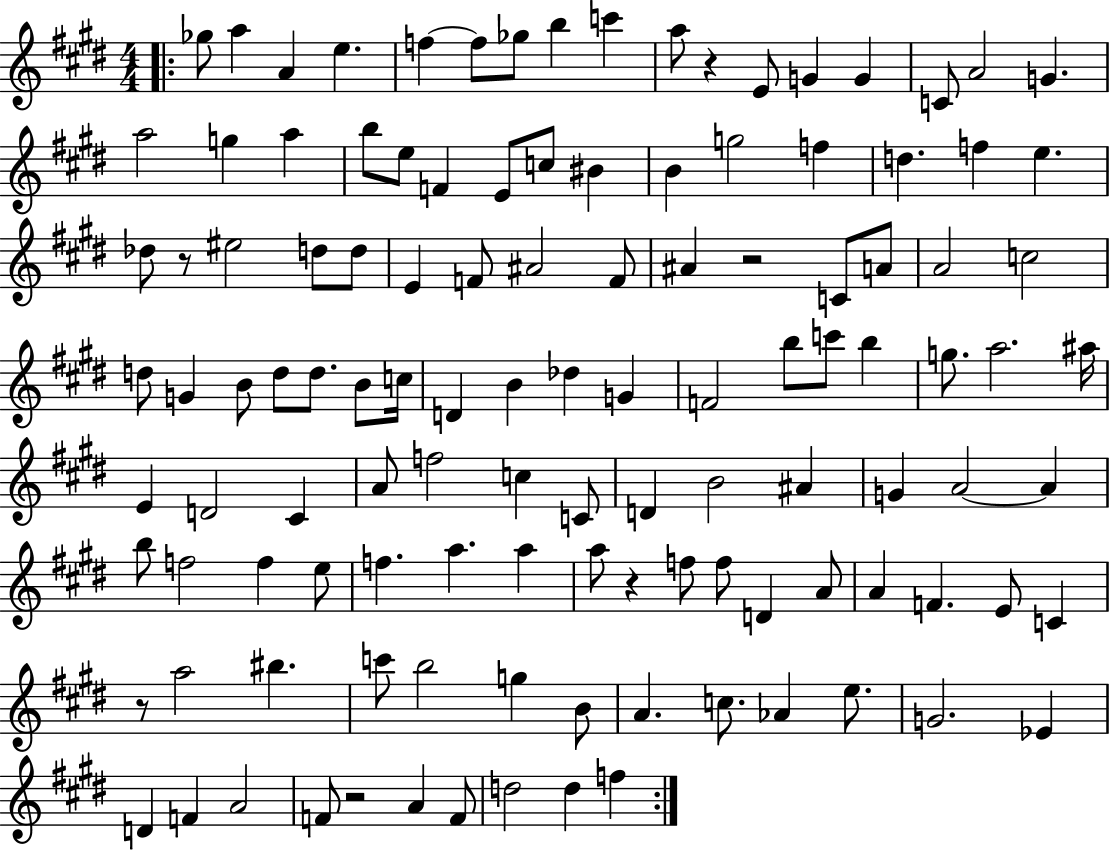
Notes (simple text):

Gb5/e A5/q A4/q E5/q. F5/q F5/e Gb5/e B5/q C6/q A5/e R/q E4/e G4/q G4/q C4/e A4/h G4/q. A5/h G5/q A5/q B5/e E5/e F4/q E4/e C5/e B#4/q B4/q G5/h F5/q D5/q. F5/q E5/q. Db5/e R/e E#5/h D5/e D5/e E4/q F4/e A#4/h F4/e A#4/q R/h C4/e A4/e A4/h C5/h D5/e G4/q B4/e D5/e D5/e. B4/e C5/s D4/q B4/q Db5/q G4/q F4/h B5/e C6/e B5/q G5/e. A5/h. A#5/s E4/q D4/h C#4/q A4/e F5/h C5/q C4/e D4/q B4/h A#4/q G4/q A4/h A4/q B5/e F5/h F5/q E5/e F5/q. A5/q. A5/q A5/e R/q F5/e F5/e D4/q A4/e A4/q F4/q. E4/e C4/q R/e A5/h B#5/q. C6/e B5/h G5/q B4/e A4/q. C5/e. Ab4/q E5/e. G4/h. Eb4/q D4/q F4/q A4/h F4/e R/h A4/q F4/e D5/h D5/q F5/q